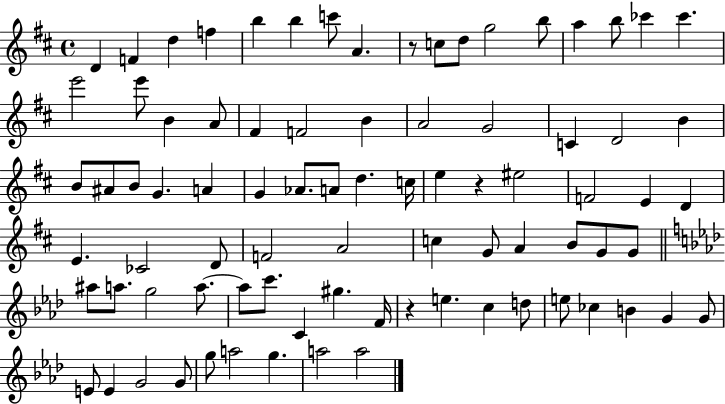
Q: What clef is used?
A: treble